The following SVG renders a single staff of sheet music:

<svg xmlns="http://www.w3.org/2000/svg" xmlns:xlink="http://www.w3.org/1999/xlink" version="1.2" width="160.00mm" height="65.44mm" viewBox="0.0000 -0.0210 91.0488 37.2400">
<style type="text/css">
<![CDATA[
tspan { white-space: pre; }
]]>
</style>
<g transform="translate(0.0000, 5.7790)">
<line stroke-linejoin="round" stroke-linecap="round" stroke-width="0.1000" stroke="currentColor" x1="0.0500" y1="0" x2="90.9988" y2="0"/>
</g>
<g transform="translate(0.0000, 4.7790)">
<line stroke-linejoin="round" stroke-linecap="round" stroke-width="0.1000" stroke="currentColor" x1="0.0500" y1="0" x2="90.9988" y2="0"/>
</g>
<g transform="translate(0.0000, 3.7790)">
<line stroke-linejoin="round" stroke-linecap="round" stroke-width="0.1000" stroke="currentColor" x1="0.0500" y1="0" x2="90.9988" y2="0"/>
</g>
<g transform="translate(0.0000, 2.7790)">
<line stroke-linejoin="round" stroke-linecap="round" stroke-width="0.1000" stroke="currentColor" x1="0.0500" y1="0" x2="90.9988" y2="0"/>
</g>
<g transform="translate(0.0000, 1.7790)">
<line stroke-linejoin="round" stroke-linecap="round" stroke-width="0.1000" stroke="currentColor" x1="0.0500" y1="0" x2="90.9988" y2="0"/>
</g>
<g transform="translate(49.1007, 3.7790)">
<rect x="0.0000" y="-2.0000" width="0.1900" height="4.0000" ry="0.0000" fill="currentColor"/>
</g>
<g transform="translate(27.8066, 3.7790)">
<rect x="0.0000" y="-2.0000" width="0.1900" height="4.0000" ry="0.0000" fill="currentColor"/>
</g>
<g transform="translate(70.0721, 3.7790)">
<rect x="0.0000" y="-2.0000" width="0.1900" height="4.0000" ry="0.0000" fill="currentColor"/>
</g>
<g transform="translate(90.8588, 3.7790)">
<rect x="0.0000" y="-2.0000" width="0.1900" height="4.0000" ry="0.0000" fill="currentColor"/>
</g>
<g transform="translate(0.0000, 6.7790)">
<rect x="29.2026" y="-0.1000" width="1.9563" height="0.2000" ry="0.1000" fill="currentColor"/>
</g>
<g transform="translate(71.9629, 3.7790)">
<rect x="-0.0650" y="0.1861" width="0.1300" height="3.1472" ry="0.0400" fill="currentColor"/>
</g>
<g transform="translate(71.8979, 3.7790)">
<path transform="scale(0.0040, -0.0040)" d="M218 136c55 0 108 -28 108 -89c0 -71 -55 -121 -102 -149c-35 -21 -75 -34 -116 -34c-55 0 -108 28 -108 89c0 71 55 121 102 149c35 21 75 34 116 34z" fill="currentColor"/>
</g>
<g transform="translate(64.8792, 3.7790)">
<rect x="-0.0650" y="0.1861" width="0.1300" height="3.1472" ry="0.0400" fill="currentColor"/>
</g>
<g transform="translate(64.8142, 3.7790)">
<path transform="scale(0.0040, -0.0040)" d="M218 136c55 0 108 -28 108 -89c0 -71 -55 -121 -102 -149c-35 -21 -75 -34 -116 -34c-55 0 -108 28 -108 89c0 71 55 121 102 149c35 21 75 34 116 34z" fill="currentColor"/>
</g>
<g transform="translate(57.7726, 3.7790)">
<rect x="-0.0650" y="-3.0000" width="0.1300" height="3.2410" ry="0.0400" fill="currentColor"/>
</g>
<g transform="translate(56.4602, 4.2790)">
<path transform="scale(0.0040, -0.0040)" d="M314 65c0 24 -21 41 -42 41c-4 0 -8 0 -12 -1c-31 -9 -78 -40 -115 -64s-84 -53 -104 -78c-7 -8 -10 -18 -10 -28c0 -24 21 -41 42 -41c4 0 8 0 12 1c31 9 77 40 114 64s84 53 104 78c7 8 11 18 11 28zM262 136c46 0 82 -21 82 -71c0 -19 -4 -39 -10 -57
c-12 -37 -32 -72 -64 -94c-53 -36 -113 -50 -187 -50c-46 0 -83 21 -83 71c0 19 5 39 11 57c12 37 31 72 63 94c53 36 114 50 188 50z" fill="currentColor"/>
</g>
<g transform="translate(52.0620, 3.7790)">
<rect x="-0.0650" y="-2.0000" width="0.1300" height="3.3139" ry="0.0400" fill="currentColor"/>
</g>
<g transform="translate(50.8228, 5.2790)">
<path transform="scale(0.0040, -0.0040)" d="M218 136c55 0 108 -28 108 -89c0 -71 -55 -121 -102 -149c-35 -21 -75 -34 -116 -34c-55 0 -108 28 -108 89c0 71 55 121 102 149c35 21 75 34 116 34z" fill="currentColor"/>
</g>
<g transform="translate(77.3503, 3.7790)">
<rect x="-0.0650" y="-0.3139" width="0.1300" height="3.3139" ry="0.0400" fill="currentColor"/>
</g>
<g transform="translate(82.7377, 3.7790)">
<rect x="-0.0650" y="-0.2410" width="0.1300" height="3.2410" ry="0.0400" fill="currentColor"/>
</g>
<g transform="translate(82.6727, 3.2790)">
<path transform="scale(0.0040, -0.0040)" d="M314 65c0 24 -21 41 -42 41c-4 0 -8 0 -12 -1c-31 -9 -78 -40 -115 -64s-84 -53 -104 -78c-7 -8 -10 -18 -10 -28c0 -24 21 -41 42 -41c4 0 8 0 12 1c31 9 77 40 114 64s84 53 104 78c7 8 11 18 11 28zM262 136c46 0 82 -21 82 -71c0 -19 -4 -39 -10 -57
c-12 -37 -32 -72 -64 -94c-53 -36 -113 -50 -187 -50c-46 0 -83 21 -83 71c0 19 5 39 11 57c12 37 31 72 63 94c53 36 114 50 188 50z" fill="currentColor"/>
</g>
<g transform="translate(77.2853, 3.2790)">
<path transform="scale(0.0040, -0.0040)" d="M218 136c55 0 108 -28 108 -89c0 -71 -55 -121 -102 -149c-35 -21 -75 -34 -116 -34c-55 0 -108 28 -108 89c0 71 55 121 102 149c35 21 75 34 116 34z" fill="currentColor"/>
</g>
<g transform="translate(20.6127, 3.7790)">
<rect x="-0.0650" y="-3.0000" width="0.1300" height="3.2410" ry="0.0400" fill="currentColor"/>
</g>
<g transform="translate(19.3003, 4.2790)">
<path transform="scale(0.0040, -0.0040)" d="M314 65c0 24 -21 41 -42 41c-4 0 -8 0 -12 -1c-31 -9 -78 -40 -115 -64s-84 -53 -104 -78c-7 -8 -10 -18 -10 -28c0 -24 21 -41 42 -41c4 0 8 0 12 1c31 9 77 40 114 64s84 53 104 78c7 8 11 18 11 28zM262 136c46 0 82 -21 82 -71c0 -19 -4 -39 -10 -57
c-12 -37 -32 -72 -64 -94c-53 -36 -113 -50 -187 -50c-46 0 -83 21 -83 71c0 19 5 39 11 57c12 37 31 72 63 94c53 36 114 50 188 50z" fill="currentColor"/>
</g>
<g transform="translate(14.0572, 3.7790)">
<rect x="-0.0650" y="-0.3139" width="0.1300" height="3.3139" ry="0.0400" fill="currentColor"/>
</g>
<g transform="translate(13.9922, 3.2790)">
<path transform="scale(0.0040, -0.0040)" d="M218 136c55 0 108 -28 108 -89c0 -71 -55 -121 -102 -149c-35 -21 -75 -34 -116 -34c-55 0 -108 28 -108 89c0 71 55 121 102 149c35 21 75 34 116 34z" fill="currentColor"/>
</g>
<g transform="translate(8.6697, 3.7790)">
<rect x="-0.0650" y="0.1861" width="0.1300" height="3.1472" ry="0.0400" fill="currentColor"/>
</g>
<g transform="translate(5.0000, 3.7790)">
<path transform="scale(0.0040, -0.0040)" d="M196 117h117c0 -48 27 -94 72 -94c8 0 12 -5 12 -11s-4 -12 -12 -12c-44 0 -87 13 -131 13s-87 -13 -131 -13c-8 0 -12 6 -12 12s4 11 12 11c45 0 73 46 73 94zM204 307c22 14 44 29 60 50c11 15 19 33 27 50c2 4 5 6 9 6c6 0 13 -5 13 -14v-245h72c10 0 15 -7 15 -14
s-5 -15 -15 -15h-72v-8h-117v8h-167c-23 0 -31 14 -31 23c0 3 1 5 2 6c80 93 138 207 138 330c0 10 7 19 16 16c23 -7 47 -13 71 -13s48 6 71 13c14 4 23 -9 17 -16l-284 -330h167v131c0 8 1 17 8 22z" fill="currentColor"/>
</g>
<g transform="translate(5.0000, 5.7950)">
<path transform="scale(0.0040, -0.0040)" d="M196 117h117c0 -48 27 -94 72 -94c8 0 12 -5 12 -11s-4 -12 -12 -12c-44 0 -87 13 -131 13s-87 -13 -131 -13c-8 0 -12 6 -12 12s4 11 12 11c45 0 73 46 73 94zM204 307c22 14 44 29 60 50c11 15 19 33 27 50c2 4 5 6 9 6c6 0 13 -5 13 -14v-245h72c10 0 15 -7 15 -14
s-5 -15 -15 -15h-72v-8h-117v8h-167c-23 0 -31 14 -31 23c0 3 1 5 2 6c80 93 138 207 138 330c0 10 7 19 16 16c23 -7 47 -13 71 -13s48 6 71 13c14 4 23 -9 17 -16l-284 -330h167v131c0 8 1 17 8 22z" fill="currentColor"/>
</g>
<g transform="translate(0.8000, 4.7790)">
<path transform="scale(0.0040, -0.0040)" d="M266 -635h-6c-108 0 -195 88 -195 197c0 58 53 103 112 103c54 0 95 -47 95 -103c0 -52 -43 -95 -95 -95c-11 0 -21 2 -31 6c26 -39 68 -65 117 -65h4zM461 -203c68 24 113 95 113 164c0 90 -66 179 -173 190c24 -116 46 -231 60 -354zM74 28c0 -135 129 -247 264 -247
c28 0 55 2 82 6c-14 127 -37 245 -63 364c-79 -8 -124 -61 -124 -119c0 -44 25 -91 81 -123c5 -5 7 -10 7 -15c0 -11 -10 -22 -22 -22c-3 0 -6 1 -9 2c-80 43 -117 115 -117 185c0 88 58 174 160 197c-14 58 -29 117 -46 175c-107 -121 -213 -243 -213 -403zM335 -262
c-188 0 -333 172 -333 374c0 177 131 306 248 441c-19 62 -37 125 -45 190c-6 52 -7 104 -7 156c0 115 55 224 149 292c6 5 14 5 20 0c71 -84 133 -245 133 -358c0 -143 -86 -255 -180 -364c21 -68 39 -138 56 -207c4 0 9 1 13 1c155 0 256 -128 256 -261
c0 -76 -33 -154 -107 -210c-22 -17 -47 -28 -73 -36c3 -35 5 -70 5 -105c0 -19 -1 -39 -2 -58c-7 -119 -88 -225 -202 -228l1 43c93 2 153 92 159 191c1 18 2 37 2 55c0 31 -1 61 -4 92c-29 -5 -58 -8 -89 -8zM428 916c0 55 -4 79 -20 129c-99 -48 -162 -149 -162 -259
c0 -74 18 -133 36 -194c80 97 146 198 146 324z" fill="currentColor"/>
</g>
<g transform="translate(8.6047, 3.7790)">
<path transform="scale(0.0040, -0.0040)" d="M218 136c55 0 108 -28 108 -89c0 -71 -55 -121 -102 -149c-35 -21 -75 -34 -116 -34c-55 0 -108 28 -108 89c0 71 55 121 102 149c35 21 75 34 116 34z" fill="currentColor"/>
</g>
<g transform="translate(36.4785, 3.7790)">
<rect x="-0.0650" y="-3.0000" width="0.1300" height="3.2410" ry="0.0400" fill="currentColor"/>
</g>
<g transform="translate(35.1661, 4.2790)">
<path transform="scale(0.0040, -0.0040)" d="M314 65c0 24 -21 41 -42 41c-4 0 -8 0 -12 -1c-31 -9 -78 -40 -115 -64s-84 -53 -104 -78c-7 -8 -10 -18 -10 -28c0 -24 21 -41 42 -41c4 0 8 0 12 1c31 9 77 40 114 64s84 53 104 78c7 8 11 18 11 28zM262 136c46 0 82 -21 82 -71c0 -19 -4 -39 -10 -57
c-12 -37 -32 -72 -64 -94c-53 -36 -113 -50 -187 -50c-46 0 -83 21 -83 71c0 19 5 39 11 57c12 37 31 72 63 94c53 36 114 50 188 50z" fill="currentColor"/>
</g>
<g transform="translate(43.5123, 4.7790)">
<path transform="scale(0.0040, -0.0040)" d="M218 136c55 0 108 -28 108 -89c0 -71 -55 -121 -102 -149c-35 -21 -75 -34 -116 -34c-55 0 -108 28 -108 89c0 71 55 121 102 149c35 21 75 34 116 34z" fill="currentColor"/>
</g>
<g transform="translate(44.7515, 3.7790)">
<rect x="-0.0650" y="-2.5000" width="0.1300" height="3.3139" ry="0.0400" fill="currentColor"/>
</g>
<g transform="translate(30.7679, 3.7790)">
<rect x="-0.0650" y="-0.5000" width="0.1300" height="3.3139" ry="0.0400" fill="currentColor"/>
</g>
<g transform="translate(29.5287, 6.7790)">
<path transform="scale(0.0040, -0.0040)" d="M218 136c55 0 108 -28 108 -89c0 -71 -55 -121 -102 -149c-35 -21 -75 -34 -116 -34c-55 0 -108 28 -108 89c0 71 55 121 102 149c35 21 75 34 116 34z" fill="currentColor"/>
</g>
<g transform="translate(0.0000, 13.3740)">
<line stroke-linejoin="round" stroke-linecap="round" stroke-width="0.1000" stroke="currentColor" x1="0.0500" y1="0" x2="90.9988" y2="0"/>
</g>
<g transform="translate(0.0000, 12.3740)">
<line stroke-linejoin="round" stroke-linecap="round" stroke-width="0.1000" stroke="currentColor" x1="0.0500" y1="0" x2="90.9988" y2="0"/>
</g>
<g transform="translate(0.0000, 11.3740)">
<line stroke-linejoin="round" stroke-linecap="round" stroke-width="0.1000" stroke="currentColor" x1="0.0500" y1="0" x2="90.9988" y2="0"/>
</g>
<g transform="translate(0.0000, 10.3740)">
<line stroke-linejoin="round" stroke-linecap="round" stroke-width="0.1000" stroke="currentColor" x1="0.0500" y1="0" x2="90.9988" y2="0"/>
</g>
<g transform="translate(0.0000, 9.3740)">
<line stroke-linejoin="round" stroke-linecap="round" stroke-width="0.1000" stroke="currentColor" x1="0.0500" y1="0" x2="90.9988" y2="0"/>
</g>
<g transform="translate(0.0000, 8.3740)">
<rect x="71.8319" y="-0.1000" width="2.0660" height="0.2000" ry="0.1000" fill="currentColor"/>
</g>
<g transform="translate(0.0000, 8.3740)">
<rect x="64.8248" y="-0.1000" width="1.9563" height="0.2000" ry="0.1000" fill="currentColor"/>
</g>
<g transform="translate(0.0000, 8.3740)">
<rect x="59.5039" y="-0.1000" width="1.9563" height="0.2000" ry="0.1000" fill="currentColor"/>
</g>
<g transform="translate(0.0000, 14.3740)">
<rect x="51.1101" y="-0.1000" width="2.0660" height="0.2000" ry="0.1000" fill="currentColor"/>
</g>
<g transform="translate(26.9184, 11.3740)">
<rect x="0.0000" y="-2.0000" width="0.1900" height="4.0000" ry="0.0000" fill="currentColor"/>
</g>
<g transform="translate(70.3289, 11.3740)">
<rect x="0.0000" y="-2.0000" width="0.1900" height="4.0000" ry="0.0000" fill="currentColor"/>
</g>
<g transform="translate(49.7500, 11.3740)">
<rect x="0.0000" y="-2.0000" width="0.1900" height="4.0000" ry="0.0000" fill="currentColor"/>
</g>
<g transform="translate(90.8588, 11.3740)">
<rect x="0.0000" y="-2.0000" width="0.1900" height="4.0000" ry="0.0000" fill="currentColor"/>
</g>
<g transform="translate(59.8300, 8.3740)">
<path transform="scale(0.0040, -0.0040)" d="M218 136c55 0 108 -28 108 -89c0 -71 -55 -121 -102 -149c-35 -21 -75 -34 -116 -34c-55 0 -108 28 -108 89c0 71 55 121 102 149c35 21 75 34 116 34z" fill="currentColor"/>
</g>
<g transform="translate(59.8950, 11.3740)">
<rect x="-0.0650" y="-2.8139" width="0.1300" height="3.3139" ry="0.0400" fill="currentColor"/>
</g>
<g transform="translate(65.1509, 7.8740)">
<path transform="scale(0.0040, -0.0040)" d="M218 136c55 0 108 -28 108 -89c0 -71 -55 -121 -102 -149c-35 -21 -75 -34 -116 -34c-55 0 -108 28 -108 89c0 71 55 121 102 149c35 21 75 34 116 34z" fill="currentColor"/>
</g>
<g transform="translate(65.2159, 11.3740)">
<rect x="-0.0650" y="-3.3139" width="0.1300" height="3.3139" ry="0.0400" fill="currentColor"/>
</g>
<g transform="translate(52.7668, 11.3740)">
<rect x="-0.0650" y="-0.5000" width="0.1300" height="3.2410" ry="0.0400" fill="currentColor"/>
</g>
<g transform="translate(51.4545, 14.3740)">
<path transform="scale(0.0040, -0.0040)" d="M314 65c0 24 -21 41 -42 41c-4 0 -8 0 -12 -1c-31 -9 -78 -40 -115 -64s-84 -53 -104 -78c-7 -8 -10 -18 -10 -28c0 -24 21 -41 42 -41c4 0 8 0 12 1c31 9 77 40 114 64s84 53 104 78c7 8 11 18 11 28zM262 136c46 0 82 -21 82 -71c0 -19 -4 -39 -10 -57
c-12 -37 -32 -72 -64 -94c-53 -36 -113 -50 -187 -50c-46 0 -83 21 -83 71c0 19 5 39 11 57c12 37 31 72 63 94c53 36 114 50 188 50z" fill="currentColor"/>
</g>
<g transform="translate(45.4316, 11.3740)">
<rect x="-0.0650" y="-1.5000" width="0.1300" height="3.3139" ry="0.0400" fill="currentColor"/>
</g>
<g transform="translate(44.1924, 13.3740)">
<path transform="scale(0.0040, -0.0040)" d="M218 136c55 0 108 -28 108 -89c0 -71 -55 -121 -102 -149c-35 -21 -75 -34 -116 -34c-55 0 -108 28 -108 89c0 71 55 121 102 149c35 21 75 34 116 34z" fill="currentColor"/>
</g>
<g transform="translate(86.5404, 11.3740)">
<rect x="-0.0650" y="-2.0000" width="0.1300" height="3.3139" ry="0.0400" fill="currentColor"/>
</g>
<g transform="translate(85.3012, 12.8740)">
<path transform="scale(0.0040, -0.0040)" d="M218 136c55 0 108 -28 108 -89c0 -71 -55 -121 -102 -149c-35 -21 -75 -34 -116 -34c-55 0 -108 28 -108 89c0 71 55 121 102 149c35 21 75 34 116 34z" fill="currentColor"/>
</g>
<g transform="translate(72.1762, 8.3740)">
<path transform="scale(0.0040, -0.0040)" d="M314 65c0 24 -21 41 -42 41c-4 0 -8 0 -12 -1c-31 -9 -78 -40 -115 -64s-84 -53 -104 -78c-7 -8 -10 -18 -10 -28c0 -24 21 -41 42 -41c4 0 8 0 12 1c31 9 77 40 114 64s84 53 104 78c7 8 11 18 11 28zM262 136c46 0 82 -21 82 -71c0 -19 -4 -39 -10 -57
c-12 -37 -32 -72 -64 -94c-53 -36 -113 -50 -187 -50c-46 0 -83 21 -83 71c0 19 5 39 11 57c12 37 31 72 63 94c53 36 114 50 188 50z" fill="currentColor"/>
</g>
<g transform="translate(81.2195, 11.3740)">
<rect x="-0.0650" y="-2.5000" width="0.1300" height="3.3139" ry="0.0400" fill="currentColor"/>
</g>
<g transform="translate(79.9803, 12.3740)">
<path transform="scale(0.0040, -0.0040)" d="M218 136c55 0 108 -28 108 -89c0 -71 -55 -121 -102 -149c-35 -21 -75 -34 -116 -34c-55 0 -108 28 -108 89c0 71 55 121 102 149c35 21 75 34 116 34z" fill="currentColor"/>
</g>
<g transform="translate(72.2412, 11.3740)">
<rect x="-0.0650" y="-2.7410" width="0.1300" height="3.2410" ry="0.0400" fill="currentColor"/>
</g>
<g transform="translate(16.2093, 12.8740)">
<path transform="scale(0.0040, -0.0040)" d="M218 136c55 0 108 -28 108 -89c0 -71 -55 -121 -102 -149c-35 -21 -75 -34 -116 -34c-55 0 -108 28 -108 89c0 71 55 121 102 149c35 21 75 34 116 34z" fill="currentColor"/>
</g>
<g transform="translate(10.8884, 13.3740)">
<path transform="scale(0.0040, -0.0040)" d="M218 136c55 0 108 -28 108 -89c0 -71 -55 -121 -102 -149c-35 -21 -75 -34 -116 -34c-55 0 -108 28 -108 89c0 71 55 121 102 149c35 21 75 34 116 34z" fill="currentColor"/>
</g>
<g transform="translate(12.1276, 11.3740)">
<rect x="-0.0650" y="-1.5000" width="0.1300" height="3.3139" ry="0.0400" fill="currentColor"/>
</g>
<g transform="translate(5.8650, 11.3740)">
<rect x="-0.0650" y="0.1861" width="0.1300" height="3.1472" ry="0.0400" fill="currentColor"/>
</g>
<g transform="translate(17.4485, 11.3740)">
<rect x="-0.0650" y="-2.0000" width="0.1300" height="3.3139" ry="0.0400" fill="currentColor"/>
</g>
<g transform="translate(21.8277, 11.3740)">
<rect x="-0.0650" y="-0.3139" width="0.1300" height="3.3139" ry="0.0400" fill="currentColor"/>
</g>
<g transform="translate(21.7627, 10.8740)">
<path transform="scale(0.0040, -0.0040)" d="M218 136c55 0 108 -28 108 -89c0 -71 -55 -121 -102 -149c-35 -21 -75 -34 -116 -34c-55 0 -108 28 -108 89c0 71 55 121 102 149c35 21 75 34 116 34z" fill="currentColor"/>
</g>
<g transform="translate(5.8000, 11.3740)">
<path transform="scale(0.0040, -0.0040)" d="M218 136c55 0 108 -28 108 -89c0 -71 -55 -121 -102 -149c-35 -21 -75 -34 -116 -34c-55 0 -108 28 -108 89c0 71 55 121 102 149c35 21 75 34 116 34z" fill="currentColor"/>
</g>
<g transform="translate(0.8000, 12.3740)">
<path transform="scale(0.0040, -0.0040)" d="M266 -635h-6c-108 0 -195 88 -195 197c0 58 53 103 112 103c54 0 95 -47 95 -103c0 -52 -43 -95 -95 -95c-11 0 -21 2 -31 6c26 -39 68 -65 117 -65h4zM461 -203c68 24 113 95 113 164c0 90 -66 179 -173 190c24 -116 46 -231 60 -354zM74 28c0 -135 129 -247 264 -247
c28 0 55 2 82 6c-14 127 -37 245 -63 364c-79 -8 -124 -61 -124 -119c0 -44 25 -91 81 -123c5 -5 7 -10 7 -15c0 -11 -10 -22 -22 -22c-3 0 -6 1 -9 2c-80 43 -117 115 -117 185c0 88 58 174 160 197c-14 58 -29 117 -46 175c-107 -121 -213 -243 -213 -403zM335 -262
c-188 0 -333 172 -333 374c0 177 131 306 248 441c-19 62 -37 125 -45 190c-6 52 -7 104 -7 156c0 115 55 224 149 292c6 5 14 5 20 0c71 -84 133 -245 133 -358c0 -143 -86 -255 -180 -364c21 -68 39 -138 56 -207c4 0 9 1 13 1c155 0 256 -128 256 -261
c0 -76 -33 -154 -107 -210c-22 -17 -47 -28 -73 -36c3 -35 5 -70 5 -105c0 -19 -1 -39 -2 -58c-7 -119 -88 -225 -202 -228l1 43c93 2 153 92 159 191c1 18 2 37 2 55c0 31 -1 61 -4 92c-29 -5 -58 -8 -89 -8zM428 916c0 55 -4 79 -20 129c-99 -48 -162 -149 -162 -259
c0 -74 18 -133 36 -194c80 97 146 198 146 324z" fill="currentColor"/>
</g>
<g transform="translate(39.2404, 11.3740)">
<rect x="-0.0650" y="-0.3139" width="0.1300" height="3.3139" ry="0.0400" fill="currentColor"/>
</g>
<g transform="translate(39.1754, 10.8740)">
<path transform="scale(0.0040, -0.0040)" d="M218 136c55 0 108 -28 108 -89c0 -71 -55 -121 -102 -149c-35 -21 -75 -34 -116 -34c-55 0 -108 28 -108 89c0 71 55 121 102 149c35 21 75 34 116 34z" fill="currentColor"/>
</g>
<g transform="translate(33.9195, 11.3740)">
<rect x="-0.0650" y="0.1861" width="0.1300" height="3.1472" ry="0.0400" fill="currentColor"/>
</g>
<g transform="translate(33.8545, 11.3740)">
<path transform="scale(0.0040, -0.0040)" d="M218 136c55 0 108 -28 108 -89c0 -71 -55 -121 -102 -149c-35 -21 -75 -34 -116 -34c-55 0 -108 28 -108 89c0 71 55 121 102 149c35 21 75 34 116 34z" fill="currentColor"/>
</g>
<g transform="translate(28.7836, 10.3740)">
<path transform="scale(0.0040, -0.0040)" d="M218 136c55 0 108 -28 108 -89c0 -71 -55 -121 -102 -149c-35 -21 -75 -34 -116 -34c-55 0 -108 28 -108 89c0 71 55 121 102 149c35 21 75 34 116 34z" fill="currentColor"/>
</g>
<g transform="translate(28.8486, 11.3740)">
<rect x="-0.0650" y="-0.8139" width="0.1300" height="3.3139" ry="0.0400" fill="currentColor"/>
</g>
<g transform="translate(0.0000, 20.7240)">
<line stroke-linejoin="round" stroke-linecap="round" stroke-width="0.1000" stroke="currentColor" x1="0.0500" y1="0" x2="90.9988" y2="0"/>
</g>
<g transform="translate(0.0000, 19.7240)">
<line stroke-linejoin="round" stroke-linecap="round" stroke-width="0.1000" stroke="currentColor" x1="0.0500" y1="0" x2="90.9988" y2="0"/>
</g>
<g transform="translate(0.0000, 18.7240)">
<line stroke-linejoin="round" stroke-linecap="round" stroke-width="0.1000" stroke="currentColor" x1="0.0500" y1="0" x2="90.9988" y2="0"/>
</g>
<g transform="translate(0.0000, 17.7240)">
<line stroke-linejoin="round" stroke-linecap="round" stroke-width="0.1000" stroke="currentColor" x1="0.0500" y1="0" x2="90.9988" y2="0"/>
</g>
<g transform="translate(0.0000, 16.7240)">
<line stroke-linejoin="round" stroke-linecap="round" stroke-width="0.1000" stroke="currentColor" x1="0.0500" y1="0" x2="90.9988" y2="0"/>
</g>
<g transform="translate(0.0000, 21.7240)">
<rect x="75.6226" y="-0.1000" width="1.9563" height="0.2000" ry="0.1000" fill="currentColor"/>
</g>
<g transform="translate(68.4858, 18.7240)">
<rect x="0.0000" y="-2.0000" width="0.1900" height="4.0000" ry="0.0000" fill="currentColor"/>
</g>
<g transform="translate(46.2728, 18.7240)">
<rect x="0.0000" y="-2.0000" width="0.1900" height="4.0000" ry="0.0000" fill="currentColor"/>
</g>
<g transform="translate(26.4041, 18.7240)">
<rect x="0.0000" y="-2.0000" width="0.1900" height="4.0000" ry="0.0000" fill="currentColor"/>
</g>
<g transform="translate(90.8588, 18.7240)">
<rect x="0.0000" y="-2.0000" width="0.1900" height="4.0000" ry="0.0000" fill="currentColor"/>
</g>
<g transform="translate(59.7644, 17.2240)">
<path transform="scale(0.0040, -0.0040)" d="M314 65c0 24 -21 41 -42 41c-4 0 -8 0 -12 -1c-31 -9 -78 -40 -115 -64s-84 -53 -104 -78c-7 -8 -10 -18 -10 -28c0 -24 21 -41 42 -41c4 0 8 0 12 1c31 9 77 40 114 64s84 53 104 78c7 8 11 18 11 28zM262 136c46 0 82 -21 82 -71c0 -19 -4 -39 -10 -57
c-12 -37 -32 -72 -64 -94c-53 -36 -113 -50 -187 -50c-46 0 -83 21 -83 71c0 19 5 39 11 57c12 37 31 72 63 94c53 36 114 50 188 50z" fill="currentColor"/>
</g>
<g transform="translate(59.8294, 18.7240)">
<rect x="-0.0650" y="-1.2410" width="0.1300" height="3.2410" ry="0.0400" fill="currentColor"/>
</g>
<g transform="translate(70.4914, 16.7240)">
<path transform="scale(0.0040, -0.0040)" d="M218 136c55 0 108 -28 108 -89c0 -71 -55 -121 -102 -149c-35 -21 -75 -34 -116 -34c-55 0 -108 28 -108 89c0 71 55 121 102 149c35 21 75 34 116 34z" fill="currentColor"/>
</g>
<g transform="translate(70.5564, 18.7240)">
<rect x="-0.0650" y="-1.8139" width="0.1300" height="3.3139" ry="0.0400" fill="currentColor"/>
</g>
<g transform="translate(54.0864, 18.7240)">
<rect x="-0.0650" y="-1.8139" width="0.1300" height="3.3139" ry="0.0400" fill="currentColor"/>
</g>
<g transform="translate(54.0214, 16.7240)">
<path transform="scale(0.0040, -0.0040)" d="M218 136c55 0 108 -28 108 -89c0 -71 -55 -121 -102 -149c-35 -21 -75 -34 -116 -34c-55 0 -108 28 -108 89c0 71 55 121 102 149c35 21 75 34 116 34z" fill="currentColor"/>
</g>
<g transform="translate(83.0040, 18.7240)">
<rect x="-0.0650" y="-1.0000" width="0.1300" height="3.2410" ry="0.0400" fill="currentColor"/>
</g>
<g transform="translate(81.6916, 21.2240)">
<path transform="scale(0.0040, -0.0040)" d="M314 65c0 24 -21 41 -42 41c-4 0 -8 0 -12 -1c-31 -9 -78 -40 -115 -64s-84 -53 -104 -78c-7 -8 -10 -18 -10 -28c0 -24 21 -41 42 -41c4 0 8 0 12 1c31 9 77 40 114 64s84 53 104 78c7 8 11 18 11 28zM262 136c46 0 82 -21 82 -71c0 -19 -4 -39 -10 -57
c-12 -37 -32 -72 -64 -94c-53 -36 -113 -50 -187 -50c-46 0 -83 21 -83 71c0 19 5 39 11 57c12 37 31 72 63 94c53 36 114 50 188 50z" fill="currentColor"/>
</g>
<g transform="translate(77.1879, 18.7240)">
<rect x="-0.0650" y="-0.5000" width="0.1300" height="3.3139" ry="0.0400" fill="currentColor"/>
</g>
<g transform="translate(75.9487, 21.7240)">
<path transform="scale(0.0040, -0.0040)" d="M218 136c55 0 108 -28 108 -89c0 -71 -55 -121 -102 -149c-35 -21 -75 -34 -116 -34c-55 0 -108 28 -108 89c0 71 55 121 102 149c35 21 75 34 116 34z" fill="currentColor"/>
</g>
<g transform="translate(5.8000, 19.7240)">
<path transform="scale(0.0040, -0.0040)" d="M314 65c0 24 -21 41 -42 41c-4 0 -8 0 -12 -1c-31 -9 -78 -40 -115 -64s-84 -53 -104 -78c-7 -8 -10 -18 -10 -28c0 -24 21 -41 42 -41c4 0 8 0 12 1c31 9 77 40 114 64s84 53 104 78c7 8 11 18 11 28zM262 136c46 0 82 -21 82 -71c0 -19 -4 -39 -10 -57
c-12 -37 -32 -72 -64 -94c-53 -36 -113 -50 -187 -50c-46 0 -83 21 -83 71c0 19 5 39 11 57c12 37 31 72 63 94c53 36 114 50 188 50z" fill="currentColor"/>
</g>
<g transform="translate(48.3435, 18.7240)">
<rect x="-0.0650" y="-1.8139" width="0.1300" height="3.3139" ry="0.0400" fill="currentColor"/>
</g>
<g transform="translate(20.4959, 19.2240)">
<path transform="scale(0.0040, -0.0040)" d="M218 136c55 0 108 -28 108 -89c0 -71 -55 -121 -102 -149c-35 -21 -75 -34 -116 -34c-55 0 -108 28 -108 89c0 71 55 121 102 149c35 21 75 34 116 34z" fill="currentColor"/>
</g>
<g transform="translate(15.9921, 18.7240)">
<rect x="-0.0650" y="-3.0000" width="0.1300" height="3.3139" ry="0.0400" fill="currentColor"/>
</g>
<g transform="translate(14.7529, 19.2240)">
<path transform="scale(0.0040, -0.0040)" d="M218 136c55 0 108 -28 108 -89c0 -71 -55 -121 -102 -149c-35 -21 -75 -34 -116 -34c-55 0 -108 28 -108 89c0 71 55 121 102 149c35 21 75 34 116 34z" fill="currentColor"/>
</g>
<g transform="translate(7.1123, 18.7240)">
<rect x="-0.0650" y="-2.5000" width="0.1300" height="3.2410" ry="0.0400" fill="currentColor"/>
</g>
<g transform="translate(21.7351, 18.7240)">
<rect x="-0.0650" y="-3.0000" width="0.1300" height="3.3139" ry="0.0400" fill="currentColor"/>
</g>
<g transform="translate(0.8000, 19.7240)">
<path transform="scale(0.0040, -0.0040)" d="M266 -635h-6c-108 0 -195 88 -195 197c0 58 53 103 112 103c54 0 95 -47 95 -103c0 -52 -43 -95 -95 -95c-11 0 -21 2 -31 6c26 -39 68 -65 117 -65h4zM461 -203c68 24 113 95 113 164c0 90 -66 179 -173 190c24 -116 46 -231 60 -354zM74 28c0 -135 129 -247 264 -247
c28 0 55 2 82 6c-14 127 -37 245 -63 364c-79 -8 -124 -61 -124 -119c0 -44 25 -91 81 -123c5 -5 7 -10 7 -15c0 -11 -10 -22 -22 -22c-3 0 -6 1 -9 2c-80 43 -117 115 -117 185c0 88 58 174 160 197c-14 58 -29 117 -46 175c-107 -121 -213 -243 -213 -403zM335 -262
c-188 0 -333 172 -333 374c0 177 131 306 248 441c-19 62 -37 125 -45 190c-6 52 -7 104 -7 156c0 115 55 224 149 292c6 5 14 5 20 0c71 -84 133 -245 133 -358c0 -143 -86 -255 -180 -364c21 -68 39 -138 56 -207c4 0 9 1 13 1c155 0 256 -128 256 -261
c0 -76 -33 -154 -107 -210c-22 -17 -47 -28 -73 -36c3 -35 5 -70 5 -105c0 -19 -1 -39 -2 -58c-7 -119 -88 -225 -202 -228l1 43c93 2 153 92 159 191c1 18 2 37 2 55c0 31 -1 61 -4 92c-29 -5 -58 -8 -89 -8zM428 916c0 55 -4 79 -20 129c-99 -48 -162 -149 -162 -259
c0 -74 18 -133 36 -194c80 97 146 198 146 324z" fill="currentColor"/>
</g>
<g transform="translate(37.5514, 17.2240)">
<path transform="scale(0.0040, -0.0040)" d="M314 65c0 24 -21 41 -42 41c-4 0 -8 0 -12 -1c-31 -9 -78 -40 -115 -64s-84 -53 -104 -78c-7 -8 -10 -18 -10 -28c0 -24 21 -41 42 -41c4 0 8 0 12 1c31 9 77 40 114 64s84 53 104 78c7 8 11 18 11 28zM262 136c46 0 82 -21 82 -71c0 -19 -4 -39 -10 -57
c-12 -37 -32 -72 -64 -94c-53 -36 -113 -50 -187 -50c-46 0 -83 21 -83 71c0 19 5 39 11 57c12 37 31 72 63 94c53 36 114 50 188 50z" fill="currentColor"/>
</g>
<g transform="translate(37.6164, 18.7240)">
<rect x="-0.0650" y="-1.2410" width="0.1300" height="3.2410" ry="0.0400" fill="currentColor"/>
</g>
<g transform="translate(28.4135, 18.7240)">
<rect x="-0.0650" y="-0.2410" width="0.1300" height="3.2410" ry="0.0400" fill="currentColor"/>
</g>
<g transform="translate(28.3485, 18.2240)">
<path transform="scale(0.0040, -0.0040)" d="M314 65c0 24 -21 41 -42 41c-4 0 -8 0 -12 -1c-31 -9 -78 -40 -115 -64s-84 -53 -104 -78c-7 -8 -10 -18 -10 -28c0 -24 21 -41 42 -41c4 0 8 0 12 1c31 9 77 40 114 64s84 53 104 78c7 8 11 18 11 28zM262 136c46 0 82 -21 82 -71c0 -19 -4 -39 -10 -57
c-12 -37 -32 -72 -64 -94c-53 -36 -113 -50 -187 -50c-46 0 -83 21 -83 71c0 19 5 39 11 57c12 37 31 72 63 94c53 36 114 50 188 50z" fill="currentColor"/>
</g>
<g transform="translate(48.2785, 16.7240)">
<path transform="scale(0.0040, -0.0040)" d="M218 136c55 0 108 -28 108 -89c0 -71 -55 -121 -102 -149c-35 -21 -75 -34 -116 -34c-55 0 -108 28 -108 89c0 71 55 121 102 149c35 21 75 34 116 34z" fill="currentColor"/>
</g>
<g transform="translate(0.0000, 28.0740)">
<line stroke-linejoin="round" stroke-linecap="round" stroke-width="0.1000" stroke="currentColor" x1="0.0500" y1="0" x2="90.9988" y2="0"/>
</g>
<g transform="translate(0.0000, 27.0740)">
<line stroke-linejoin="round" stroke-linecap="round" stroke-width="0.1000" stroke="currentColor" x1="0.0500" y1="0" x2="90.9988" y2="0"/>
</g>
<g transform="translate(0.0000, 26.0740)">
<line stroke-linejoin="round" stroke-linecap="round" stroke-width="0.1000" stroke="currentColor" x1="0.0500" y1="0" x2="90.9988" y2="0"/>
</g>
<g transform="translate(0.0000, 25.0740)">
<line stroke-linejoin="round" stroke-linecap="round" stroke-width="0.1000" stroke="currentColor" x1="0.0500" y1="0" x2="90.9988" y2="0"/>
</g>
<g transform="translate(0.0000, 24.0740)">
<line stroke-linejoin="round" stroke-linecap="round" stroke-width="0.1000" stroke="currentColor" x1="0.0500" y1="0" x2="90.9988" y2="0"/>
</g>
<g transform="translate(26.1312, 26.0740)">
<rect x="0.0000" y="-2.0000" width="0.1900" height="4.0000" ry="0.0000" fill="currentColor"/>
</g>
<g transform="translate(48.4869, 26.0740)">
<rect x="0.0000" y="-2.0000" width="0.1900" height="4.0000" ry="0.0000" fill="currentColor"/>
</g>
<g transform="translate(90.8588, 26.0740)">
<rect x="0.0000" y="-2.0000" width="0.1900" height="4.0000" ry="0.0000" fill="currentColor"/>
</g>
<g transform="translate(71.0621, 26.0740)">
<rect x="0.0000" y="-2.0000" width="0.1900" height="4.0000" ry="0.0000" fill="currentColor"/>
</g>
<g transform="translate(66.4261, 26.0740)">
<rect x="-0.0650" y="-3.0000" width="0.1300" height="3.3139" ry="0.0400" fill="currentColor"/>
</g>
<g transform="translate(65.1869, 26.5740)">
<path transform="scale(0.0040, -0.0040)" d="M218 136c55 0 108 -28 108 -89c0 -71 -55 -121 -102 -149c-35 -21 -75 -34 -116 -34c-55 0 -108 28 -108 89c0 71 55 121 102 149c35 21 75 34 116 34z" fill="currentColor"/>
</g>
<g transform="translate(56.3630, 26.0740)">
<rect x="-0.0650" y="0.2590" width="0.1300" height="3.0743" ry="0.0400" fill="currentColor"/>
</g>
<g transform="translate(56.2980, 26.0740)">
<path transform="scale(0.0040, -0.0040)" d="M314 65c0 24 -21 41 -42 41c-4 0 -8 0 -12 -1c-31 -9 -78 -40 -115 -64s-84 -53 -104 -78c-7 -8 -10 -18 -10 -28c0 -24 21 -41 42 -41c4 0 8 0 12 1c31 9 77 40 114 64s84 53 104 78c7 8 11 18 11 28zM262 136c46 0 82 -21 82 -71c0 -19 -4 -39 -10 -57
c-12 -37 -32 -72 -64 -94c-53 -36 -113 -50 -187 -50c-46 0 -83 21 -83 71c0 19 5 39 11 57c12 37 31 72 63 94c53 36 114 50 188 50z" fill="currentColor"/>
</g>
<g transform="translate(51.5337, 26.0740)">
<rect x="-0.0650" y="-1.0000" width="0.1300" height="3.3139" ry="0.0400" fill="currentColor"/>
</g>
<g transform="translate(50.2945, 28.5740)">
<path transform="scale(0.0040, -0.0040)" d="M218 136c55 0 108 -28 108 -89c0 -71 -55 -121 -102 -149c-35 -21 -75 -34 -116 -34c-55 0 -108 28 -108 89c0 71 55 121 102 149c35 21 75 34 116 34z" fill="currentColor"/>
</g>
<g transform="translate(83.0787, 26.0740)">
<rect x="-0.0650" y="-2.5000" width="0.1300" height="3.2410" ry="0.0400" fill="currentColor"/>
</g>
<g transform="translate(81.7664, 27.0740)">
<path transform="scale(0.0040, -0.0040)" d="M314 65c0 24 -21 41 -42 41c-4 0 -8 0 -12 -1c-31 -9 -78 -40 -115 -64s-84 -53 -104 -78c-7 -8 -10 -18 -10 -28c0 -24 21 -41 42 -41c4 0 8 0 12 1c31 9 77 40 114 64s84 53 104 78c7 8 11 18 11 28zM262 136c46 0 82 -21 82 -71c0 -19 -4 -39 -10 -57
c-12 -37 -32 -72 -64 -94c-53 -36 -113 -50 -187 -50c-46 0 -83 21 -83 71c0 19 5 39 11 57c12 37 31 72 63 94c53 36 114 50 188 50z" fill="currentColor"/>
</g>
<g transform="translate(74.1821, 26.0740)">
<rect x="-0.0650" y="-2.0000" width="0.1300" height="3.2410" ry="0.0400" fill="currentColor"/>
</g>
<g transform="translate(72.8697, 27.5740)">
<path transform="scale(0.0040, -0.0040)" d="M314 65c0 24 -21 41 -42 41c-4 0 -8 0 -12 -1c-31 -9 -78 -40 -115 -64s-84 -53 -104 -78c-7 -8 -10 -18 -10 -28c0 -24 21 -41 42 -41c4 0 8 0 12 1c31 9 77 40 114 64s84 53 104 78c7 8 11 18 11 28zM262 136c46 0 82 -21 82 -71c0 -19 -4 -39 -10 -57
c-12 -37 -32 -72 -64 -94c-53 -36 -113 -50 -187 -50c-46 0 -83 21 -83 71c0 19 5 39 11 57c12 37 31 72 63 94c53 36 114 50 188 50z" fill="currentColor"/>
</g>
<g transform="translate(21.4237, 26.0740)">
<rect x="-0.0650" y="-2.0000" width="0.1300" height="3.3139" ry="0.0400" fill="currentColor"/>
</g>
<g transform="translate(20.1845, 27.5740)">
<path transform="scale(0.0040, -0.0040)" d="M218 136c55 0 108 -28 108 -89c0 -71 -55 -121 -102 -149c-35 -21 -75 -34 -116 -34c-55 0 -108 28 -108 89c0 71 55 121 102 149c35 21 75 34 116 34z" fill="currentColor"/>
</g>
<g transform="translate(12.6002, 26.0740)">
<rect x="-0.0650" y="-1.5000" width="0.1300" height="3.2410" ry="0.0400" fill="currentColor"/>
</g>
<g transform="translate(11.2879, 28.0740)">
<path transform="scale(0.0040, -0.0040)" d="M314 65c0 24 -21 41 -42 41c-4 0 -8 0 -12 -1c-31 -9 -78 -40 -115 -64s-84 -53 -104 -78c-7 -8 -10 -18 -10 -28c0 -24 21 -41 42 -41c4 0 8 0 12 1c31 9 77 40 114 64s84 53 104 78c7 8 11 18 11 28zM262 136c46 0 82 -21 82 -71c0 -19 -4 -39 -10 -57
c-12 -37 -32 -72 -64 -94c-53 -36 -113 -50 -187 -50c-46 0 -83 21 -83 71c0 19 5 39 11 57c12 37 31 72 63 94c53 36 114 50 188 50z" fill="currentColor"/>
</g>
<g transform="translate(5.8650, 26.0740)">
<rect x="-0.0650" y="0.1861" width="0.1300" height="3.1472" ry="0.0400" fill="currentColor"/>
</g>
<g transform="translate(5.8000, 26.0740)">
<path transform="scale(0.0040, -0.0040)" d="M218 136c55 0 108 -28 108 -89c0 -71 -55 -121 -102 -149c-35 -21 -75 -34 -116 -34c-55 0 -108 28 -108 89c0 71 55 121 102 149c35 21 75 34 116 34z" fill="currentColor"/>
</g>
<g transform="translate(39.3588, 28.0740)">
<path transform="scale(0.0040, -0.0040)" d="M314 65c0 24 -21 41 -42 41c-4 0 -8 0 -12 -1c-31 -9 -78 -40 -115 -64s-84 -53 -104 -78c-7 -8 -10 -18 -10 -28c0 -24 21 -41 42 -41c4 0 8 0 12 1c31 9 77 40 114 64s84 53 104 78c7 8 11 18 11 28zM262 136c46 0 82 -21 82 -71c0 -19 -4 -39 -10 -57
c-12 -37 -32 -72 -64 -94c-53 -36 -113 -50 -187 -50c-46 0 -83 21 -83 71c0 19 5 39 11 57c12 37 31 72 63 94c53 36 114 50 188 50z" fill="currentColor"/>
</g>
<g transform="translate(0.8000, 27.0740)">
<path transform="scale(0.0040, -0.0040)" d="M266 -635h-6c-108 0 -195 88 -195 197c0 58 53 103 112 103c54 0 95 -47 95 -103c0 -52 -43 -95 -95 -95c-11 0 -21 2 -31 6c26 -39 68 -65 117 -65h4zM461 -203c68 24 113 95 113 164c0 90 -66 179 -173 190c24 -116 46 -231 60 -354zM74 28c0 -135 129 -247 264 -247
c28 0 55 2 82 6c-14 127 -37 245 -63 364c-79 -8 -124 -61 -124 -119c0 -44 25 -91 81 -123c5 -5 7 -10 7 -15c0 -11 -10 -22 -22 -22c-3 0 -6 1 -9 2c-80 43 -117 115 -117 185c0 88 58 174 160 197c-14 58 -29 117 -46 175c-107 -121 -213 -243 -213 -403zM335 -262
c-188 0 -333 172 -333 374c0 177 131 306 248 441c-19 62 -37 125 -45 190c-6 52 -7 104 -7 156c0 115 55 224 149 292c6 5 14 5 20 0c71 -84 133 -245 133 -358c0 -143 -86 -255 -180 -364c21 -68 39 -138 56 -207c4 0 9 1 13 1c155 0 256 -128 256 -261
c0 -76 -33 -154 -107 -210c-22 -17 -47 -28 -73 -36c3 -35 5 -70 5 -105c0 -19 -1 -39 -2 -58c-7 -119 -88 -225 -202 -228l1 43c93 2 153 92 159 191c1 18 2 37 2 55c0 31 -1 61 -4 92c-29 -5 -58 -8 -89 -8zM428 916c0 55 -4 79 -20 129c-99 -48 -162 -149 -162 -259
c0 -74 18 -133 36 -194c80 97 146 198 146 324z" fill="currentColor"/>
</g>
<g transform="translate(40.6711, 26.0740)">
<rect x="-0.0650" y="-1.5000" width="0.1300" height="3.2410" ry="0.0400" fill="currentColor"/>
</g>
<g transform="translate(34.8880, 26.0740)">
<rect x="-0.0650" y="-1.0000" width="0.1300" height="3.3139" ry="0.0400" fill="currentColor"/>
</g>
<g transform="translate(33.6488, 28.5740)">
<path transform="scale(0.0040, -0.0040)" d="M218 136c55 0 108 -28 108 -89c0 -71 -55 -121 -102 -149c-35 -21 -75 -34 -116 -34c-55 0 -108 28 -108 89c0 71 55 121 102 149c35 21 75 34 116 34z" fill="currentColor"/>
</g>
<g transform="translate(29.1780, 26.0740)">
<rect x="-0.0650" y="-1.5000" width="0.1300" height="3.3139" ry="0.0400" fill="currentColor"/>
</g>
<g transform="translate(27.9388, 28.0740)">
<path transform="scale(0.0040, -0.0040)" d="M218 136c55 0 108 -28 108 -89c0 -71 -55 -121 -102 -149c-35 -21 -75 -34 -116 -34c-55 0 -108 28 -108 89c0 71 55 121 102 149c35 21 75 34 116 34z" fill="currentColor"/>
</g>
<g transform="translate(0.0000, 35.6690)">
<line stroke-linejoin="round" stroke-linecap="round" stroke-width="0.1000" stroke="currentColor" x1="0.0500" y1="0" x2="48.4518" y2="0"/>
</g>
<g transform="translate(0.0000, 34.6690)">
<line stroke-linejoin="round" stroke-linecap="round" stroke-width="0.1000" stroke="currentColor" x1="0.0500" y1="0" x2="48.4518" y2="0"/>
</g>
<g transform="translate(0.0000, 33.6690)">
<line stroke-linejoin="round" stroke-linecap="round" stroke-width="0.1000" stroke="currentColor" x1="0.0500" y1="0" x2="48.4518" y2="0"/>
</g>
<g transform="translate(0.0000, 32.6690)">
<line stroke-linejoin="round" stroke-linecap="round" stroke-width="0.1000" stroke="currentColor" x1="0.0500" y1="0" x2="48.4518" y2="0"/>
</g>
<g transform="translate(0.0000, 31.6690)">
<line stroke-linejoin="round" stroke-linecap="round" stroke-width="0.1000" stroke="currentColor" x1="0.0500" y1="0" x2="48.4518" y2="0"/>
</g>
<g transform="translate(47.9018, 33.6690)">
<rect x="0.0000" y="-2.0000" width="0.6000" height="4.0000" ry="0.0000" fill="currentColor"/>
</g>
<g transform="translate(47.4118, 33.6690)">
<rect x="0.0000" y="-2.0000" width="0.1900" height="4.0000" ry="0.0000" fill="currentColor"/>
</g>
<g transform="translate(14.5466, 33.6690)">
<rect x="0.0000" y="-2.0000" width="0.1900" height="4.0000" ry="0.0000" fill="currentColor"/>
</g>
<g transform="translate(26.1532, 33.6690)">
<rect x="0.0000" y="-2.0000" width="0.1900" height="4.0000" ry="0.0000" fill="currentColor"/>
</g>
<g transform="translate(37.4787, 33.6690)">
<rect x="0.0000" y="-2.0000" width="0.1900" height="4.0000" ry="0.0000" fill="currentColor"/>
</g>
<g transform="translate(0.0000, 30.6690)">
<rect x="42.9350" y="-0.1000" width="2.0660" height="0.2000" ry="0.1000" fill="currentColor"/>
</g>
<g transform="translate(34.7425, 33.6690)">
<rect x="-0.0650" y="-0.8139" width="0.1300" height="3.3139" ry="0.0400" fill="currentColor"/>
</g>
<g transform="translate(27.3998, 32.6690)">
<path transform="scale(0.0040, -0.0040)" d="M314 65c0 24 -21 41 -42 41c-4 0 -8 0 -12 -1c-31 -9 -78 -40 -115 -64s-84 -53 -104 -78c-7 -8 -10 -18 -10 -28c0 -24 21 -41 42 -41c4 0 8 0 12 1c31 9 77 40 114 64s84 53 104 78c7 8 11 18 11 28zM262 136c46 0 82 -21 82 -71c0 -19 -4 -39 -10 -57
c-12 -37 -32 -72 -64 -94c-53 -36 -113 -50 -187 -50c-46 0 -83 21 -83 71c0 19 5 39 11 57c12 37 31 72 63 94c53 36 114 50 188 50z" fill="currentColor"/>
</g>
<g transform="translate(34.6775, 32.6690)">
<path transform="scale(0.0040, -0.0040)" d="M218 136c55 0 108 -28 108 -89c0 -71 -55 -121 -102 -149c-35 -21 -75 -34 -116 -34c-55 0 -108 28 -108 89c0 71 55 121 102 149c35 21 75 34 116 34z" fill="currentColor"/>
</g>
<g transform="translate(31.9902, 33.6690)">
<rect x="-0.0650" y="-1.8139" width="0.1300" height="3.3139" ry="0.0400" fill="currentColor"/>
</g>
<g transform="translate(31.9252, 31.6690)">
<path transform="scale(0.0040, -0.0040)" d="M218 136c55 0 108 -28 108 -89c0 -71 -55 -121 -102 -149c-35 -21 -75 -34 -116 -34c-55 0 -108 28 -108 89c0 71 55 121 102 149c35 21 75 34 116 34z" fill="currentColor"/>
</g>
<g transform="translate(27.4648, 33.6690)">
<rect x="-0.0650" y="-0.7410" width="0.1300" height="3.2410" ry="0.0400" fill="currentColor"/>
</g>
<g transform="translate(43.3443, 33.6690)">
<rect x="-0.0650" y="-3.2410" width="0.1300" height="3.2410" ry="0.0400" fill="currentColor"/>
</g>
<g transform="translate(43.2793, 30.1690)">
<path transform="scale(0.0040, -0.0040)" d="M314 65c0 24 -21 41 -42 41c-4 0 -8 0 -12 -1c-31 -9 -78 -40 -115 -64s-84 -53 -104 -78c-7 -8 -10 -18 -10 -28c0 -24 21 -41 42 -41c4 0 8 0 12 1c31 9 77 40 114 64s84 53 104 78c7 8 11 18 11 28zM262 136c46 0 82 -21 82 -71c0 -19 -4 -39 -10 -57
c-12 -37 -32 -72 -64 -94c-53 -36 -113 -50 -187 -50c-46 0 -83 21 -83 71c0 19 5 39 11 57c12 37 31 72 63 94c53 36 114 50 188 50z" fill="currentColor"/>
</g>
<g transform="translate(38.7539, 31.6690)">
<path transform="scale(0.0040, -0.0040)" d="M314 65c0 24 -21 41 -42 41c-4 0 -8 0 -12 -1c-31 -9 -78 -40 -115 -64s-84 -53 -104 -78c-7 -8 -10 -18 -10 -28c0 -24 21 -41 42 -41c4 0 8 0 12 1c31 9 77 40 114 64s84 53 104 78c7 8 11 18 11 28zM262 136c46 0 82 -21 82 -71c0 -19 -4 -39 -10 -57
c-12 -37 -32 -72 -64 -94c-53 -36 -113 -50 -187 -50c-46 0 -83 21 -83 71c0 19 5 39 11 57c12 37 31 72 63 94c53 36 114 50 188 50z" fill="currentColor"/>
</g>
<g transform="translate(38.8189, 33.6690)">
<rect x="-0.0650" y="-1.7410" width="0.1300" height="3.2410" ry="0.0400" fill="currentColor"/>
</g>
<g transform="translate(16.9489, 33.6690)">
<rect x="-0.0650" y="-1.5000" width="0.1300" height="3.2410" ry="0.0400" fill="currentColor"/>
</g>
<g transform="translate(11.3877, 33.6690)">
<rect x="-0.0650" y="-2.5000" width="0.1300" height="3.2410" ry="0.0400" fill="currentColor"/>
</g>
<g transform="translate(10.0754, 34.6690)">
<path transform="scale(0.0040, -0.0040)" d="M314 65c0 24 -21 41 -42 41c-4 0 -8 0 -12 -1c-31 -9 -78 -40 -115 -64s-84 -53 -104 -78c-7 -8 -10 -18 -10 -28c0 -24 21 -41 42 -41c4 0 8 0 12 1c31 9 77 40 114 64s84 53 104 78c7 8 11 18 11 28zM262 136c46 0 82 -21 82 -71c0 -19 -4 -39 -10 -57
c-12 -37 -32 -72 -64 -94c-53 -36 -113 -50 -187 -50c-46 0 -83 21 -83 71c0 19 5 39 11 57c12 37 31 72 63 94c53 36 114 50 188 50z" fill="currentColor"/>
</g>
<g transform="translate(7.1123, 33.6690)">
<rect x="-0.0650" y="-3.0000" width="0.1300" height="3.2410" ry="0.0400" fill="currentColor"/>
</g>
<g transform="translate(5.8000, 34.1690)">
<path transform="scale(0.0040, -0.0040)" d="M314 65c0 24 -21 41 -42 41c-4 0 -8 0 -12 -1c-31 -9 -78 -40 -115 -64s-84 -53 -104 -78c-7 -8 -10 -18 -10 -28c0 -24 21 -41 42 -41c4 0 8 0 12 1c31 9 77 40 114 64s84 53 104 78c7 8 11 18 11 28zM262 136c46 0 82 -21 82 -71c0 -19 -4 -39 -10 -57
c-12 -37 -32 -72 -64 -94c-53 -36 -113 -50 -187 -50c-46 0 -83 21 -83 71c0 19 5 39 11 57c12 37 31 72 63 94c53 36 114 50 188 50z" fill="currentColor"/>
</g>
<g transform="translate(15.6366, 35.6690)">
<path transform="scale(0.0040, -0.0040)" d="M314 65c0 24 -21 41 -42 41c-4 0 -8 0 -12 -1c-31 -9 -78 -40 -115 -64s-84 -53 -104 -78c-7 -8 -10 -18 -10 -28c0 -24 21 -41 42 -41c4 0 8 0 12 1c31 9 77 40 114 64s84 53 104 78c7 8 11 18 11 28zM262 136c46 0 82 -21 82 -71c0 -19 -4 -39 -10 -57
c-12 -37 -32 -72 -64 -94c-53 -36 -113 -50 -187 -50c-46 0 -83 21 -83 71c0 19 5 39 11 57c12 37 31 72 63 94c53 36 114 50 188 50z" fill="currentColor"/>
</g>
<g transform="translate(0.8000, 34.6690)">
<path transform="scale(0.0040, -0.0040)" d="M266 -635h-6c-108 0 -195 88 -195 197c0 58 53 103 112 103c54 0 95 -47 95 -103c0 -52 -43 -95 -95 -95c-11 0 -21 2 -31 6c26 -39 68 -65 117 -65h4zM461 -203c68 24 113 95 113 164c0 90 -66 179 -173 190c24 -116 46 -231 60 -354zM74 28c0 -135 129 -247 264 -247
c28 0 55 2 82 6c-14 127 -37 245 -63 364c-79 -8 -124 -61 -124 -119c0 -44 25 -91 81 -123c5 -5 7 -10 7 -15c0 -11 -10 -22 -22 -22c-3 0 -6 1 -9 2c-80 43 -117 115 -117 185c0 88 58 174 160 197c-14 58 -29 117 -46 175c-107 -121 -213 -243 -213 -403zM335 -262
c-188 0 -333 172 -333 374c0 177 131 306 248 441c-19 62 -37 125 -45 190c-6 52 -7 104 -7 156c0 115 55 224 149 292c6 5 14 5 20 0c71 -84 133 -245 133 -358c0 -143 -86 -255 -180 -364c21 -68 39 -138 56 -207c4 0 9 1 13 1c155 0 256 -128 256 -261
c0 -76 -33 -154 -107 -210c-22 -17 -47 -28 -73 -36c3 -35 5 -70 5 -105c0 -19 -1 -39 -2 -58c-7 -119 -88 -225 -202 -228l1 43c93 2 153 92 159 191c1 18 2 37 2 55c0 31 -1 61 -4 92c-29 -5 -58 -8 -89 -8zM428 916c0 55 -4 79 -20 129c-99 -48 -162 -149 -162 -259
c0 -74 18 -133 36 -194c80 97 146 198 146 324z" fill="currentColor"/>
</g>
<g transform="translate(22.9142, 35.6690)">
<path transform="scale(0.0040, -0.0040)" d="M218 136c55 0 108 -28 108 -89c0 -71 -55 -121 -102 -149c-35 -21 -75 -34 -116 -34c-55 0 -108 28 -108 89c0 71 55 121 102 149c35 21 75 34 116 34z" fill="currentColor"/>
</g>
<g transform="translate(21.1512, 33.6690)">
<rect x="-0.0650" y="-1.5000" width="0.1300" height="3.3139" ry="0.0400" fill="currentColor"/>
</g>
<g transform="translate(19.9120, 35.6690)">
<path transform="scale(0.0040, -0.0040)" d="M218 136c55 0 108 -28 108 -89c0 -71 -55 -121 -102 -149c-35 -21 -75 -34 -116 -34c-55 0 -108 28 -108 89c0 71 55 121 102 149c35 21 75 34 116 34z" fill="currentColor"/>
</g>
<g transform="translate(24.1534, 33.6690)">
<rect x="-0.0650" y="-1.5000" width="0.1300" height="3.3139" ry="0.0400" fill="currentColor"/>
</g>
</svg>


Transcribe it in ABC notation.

X:1
T:
M:4/4
L:1/8
K:C
B2 c2 A4 | C2 A4 G2 | F2 A4 B2 | B2 c2 c4 |
B2 E2 F2 c2 | d2 B2 c2 E2 | C4 a2 b2 | a4 G2 F2 |
G4 A2 A2 | c4 e4 | f2 f2 e4 | f2 C2 D4 |
B2 E4 F2 | E2 D2 E4 | D2 B4 A2 | F4 G4 |
A4 G4 | E4 E2 E2 | d4 f2 d2 | f4 b4 |]